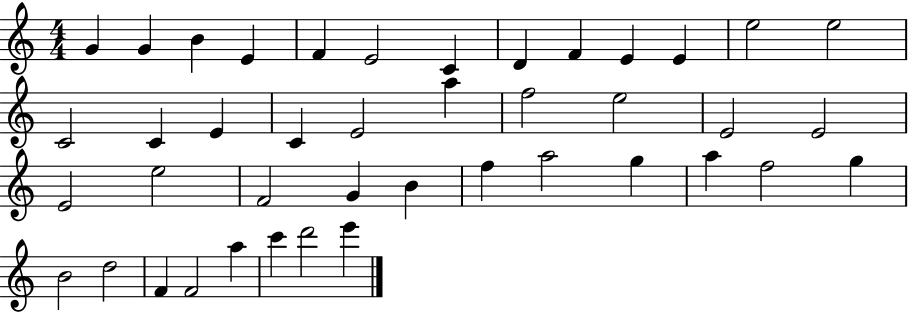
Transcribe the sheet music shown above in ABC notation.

X:1
T:
M:4/4
L:1/8
K:C
G2 G2 B2 E2 | F2 E4 C2 | D2 F2 E2 E2 | e4 e4 |
C4 C2 E2 | C2 E4 a2 | f4 e4 | E4 E4 |
E4 e4 | F4 G2 B2 | f2 a4 g2 | a2 f4 g2 |
B4 d4 | F2 F4 a2 | c'2 d'4 e'2 |]